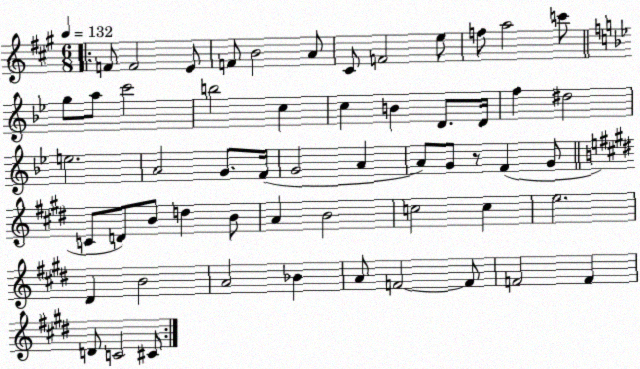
X:1
T:
M:6/8
L:1/8
Q:1/4=132
K:A
|: =F =F4 E | =F B4 A | C =F4 e | =f a4 =c' ||
K:Bb
g a c'4 | =b4 c2 | c2 =B2 D3/2 D/2 | f2 ^d4 |
=e6 | A4 G3/2 (F/2 | G4 A2 | A) G z (F2 G ||
K:E
=C =D) B =d2 B | A2 B4 | =c4 =c2 | e6 |
D2 B4 | A4 _B2 | A =F4- =F | =F4 =F2 |
=D =C4 ^C :|